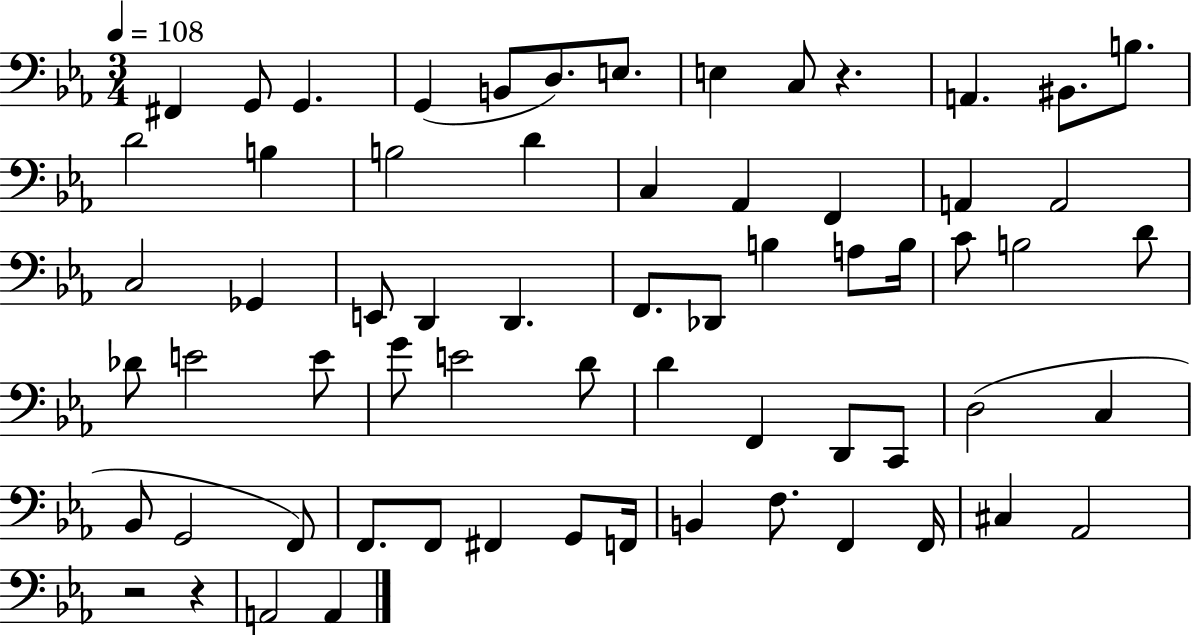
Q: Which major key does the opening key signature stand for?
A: Eb major